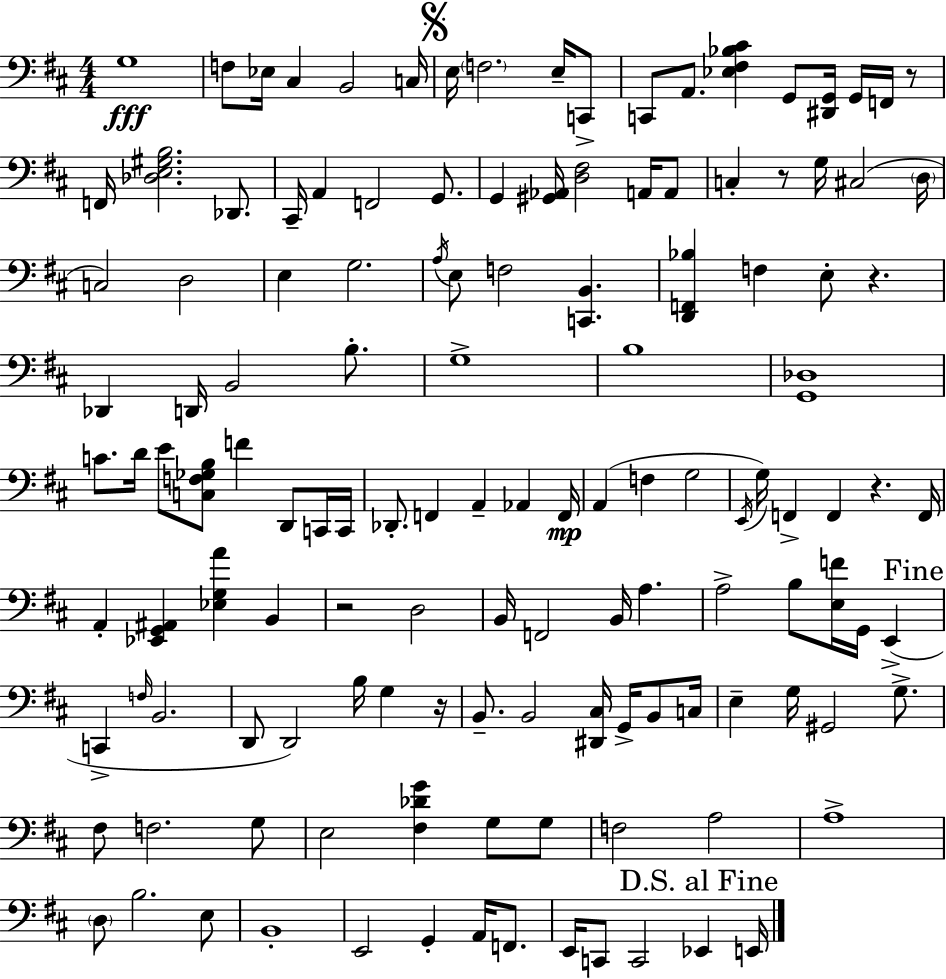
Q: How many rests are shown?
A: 6